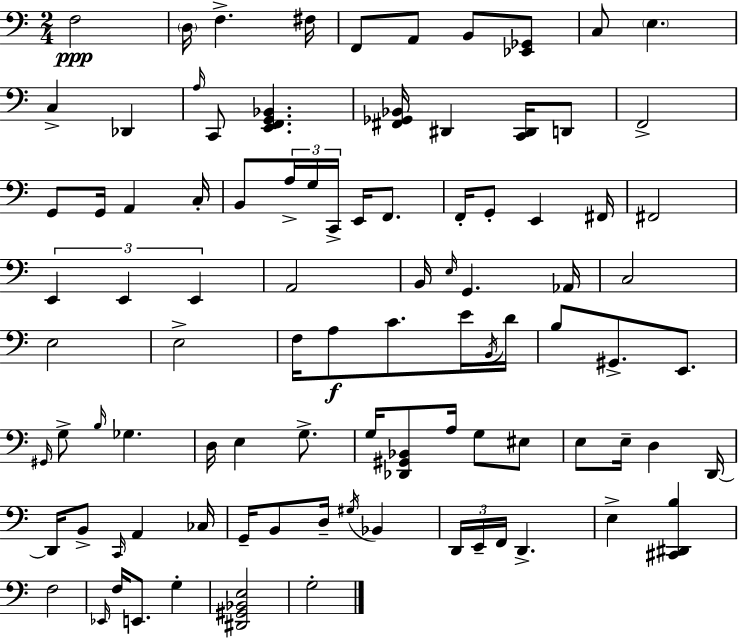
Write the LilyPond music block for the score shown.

{
  \clef bass
  \numericTimeSignature
  \time 2/4
  \key a \minor
  f2\ppp | \parenthesize d16 f4.-> fis16 | f,8 a,8 b,8 <ees, ges,>8 | c8 \parenthesize e4. | \break c4-> des,4 | \grace { a16 } c,8 <e, f, g, bes,>4. | <fis, ges, bes,>16 dis,4 <c, dis,>16 d,8 | f,2-> | \break g,8 g,16 a,4 c16-. | b,8 \tuplet 3/2 { a16-> g16 c,16-> } e,16 f,8. | f,16-. g,8-. e,4 fis,16 | fis,2 | \break \tuplet 3/2 { e,4 e,4 e,4 } | a,2 | b,16 \grace { e16 } g,4. aes,16 | c2 | \break e2 | e2-> | f16 a8\f c'8. e'16 \acciaccatura { b,16 } d'16 | b8 gis,8.-> e,8. | \break \grace { gis,16 } g8-> \grace { b16 } ges4. | d16 e4 g8.-> | g16 <des, gis, bes,>8 a16 g8 eis8 | e8 e16-- d4 d,16~ | \break d,16 b,8-> \grace { c,16 } a,4 ces16 | g,16-- b,8 d16-- \acciaccatura { gis16 } bes,4 | \tuplet 3/2 { d,16 e,16-- f,16 } d,4.-> | e4-> <cis, dis, b>4 | \break f2 | \grace { ees,16 } f16 e,8. g4-. | <dis, gis, bes, e>2 | g2-. | \break \bar "|."
}